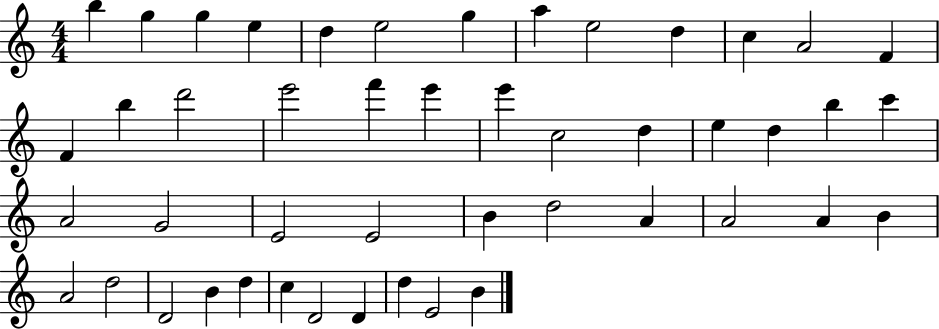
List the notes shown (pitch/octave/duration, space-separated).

B5/q G5/q G5/q E5/q D5/q E5/h G5/q A5/q E5/h D5/q C5/q A4/h F4/q F4/q B5/q D6/h E6/h F6/q E6/q E6/q C5/h D5/q E5/q D5/q B5/q C6/q A4/h G4/h E4/h E4/h B4/q D5/h A4/q A4/h A4/q B4/q A4/h D5/h D4/h B4/q D5/q C5/q D4/h D4/q D5/q E4/h B4/q